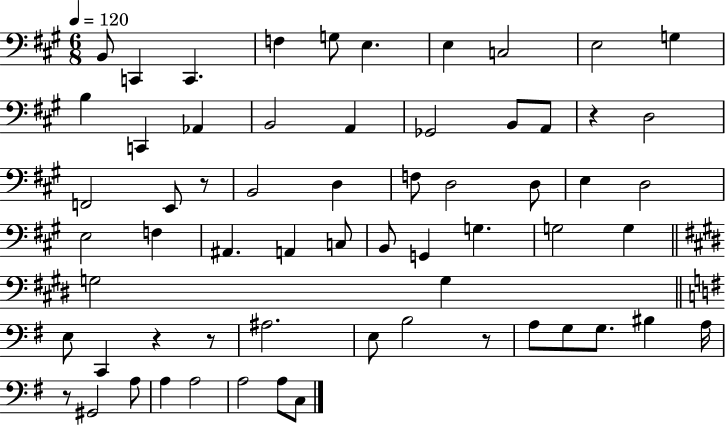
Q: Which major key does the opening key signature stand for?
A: A major